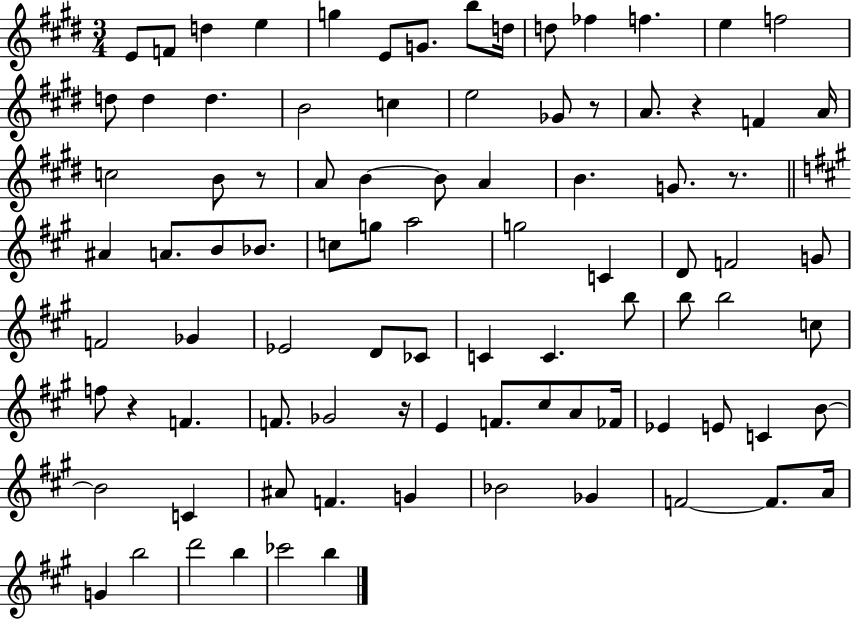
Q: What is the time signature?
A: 3/4